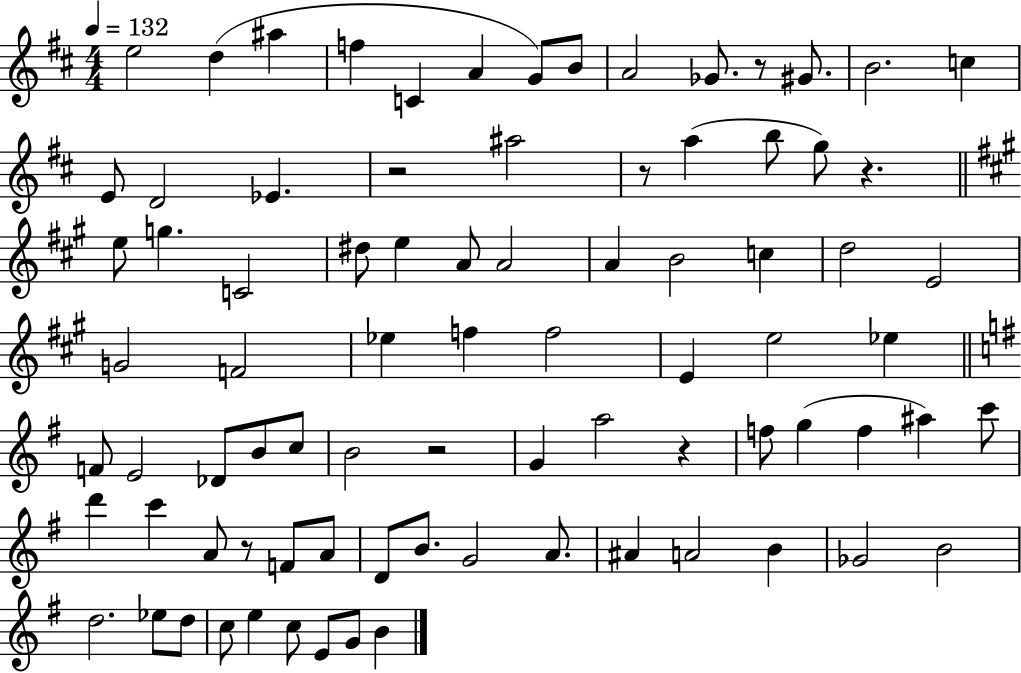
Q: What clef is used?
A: treble